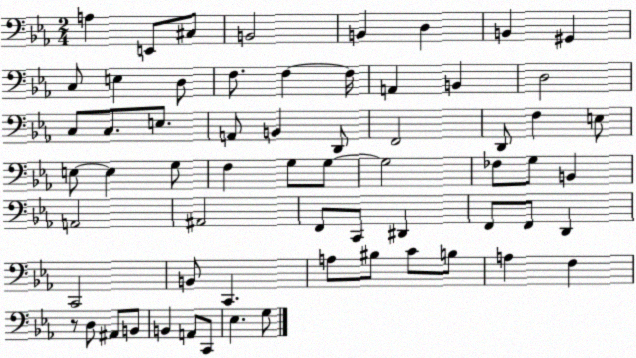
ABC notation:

X:1
T:
M:2/4
L:1/8
K:Eb clef=bass
=A,2 =E,, ^C, | =B,,4 | =B,,2 D,2 | =B,,2 ^G,,2 |
C, =E,2 D, | F,3/2 F,2- F,/2 | =A,,2 =B,,2 | D,4 |
C, C,3/2 =E,3/2 | =A,, =B,,2 D,, | F,,4 | D,, F,2 =E, |
=E,- =E,2 G, | F,2 G, G,- | G,4 | _F, G, =B,,2 |
=A,,4 | ^A,,4 | F,, C,, ^D,,2 | F,, F,, D,,2 |
C,,4 | =B,, C,,3 | =A, ^B, C =B, | =A,2 F,2 |
z D, ^A,, =B,, | =B,,2 =A,, C,, | E,3 G, |]